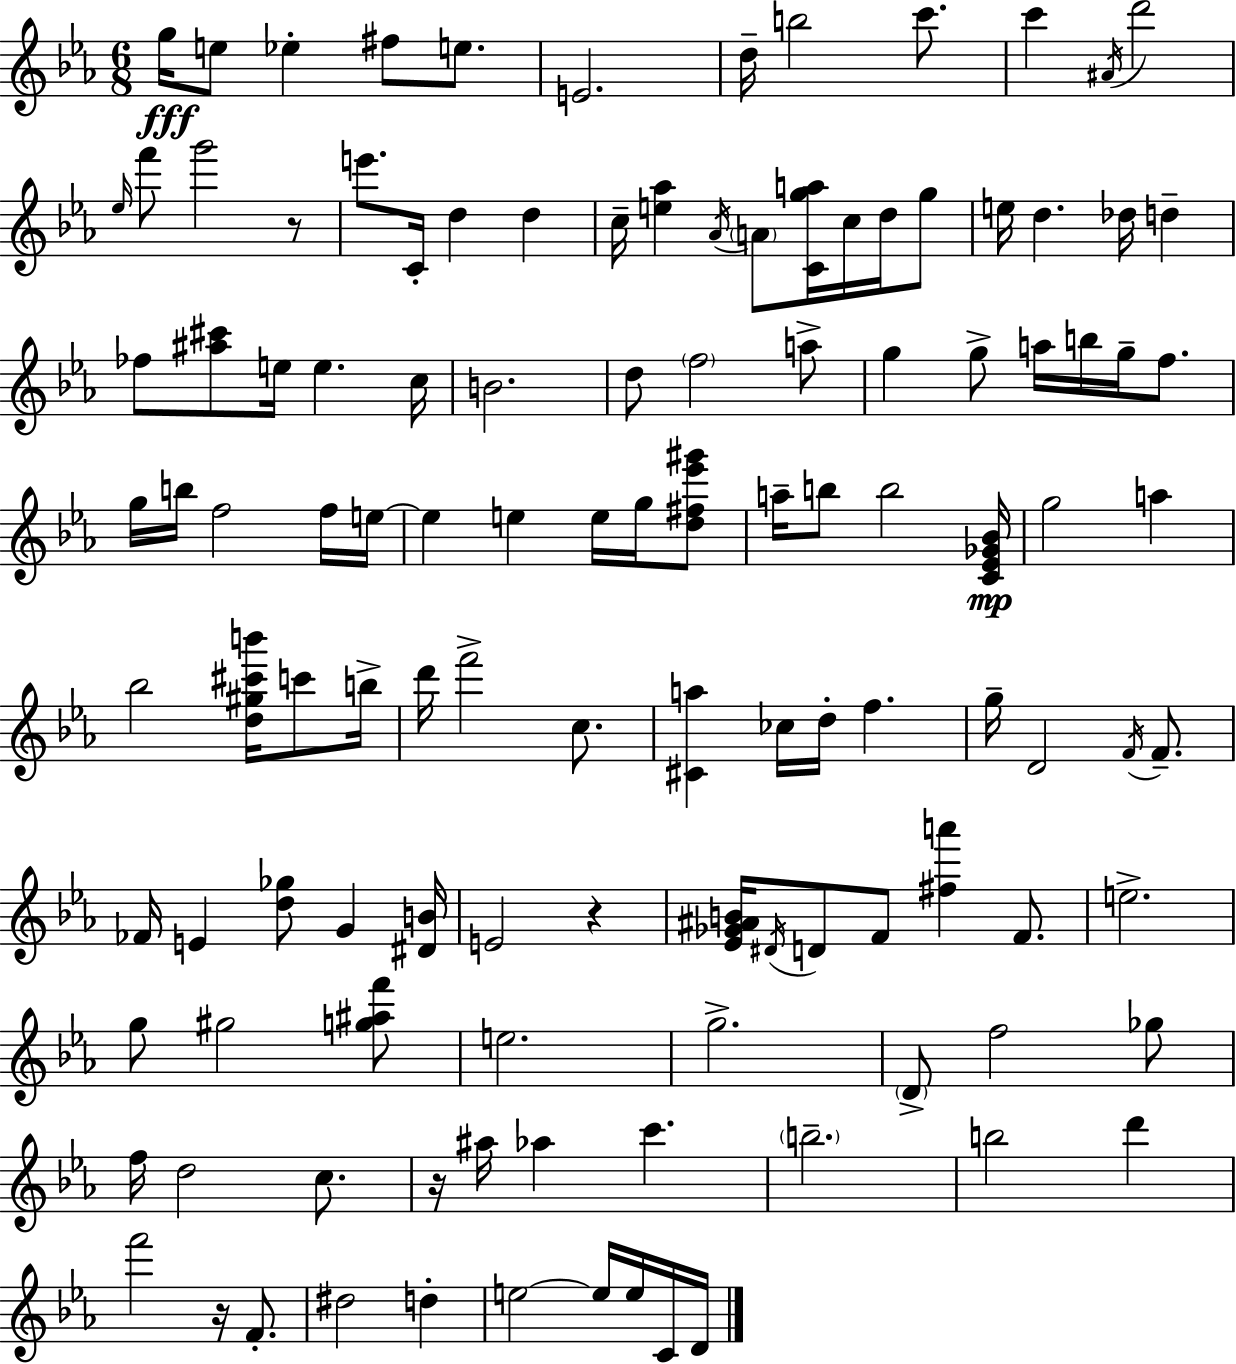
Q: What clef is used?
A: treble